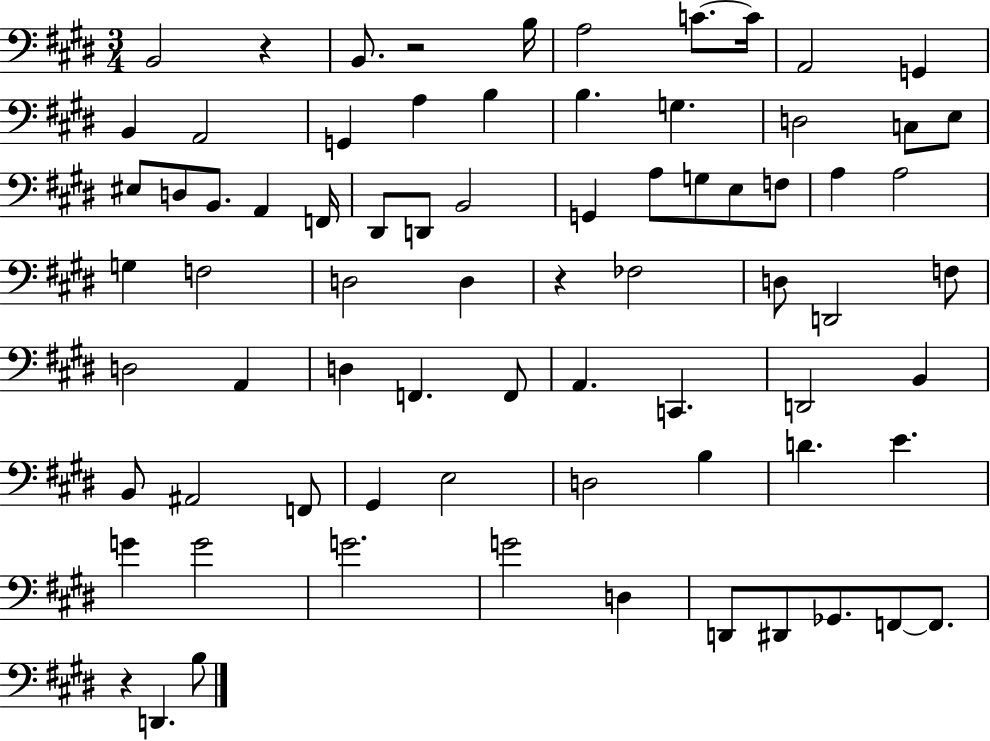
B2/h R/q B2/e. R/h B3/s A3/h C4/e. C4/s A2/h G2/q B2/q A2/h G2/q A3/q B3/q B3/q. G3/q. D3/h C3/e E3/e E#3/e D3/e B2/e. A2/q F2/s D#2/e D2/e B2/h G2/q A3/e G3/e E3/e F3/e A3/q A3/h G3/q F3/h D3/h D3/q R/q Fb3/h D3/e D2/h F3/e D3/h A2/q D3/q F2/q. F2/e A2/q. C2/q. D2/h B2/q B2/e A#2/h F2/e G#2/q E3/h D3/h B3/q D4/q. E4/q. G4/q G4/h G4/h. G4/h D3/q D2/e D#2/e Gb2/e. F2/e F2/e. R/q D2/q. B3/e